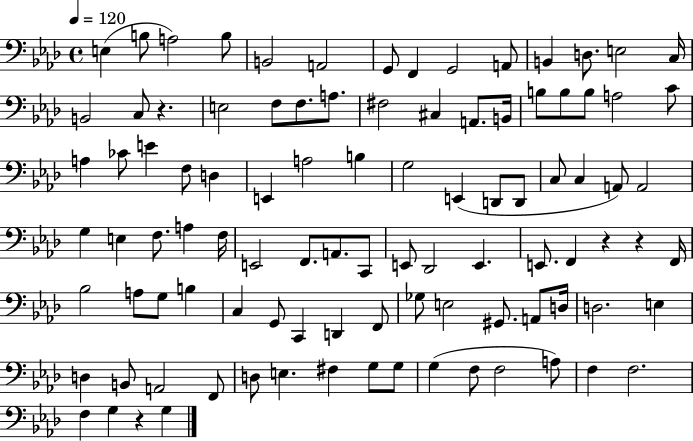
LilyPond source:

{
  \clef bass
  \time 4/4
  \defaultTimeSignature
  \key aes \major
  \tempo 4 = 120
  e4( b8 a2) b8 | b,2 a,2 | g,8 f,4 g,2 a,8 | b,4 d8. e2 c16 | \break b,2 c8 r4. | e2 f8 f8. a8. | fis2 cis4 a,8. b,16 | b8 b8 b8 a2 c'8 | \break a4 ces'8 e'4 f8 d4 | e,4 a2 b4 | g2 e,4( d,8 d,8 | c8 c4 a,8) a,2 | \break g4 e4 f8. a4 f16 | e,2 f,8. a,8. c,8 | e,8 des,2 e,4. | e,8. f,4 r4 r4 f,16 | \break bes2 a8 g8 b4 | c4 g,8 c,4 d,4 f,8 | ges8 e2 gis,8. a,8 d16 | d2. e4 | \break d4 b,8 a,2 f,8 | d8 e4. fis4 g8 g8 | g4( f8 f2 a8) | f4 f2. | \break f4 g4 r4 g4 | \bar "|."
}